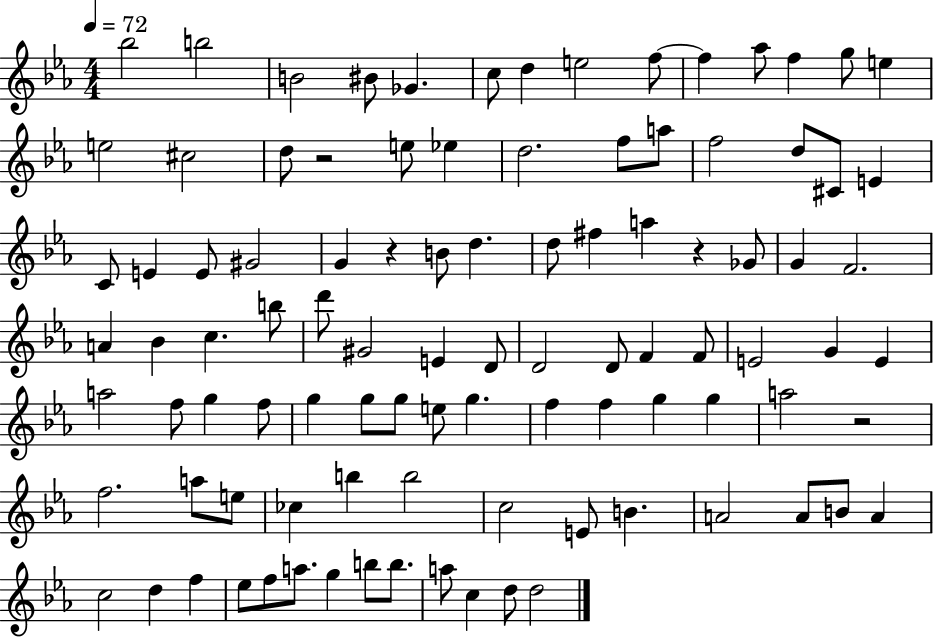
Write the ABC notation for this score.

X:1
T:
M:4/4
L:1/8
Q:1/4=72
K:Eb
b4 =b4 | =B4 ^B _G3 | c d2 =e4 f- | f2 a f2 g =e2 |
=e4 ^c4 | d z4 =e _e2 | d6 f =a | f4 d ^C =E2 |
C =E2 =E ^G4 | G2 z2 =B d3 | d ^f2 =a2 z2 _G | G2 F6 |
=A2 B2 c3 =b | d' ^G4 =E2 D | D4 D F2 F | =E4 G2 =E2 |
=a4 f g2 f | g2 g g =e g3 | f2 f2 g2 g2 | =a4 z4 |
f6 =a =e | _c2 =b2 =b4 | c4 =E =B3 | =A4 =A =B =A2 |
c4 d2 f2 | e f =a3/2 g2 =b =b3/2 | =a c2 d d4 |]